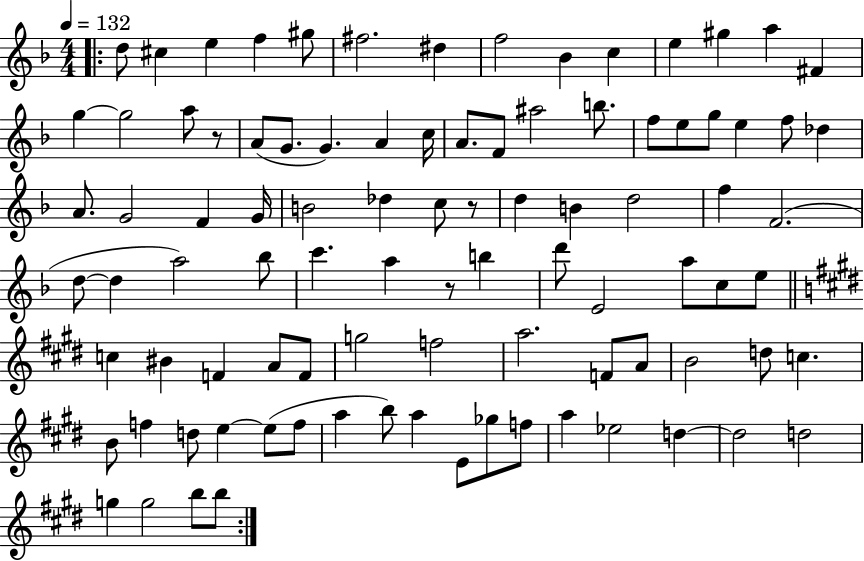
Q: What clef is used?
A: treble